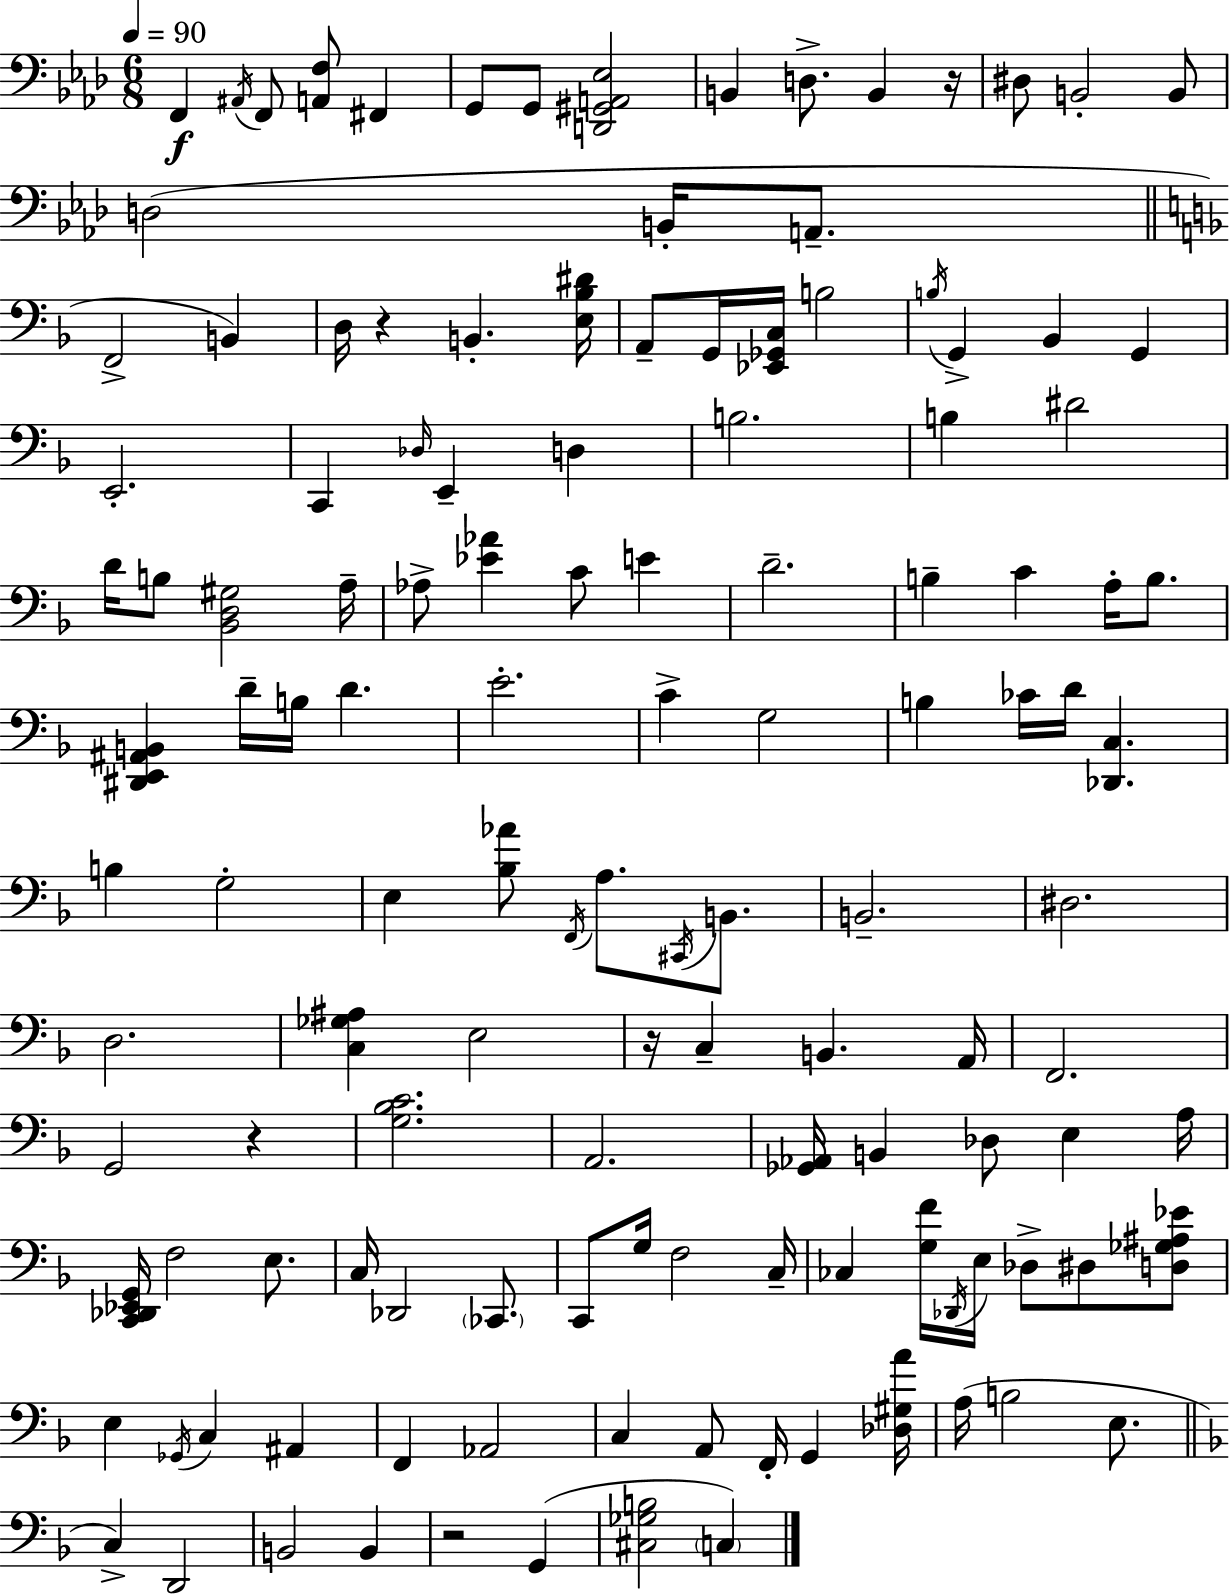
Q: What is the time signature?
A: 6/8